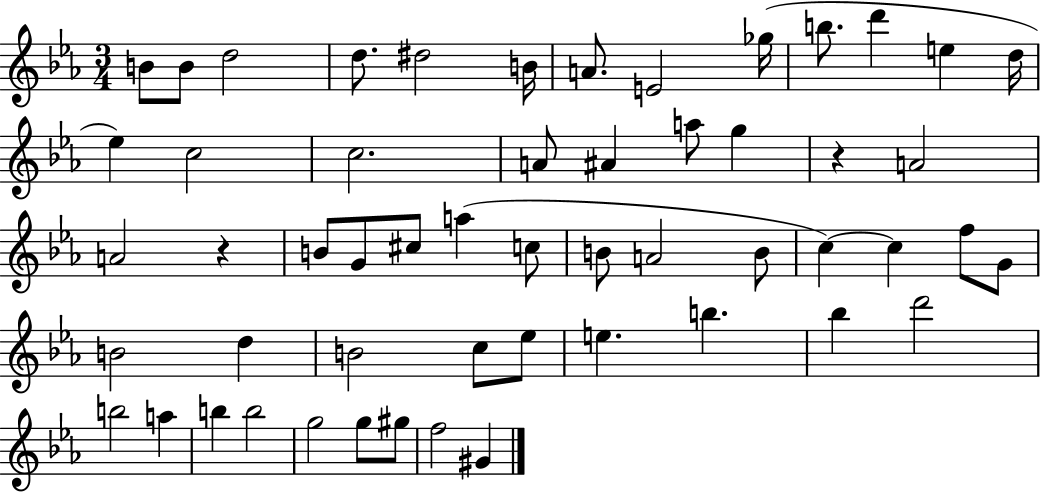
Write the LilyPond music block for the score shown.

{
  \clef treble
  \numericTimeSignature
  \time 3/4
  \key ees \major
  b'8 b'8 d''2 | d''8. dis''2 b'16 | a'8. e'2 ges''16( | b''8. d'''4 e''4 d''16 | \break ees''4) c''2 | c''2. | a'8 ais'4 a''8 g''4 | r4 a'2 | \break a'2 r4 | b'8 g'8 cis''8 a''4( c''8 | b'8 a'2 b'8 | c''4~) c''4 f''8 g'8 | \break b'2 d''4 | b'2 c''8 ees''8 | e''4. b''4. | bes''4 d'''2 | \break b''2 a''4 | b''4 b''2 | g''2 g''8 gis''8 | f''2 gis'4 | \break \bar "|."
}